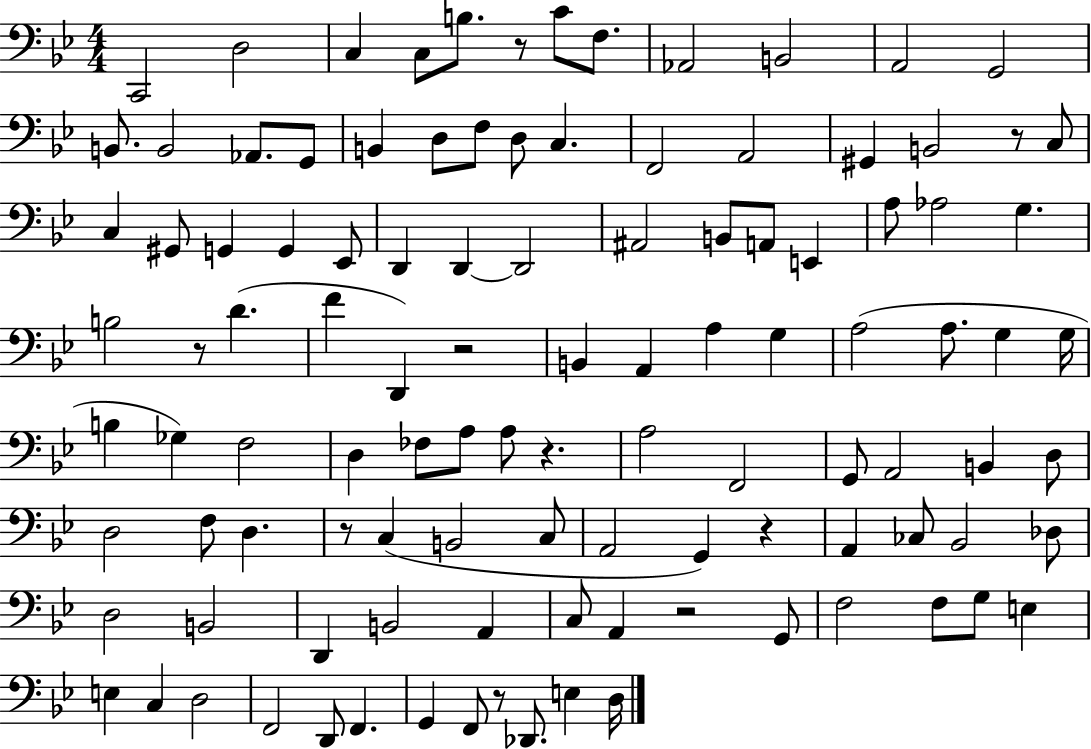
{
  \clef bass
  \numericTimeSignature
  \time 4/4
  \key bes \major
  c,2 d2 | c4 c8 b8. r8 c'8 f8. | aes,2 b,2 | a,2 g,2 | \break b,8. b,2 aes,8. g,8 | b,4 d8 f8 d8 c4. | f,2 a,2 | gis,4 b,2 r8 c8 | \break c4 gis,8 g,4 g,4 ees,8 | d,4 d,4~ d,2 | ais,2 b,8 a,8 e,4 | a8 aes2 g4. | \break b2 r8 d'4.( | f'4 d,4) r2 | b,4 a,4 a4 g4 | a2( a8. g4 g16 | \break b4 ges4) f2 | d4 fes8 a8 a8 r4. | a2 f,2 | g,8 a,2 b,4 d8 | \break d2 f8 d4. | r8 c4( b,2 c8 | a,2 g,4) r4 | a,4 ces8 bes,2 des8 | \break d2 b,2 | d,4 b,2 a,4 | c8 a,4 r2 g,8 | f2 f8 g8 e4 | \break e4 c4 d2 | f,2 d,8 f,4. | g,4 f,8 r8 des,8. e4 d16 | \bar "|."
}